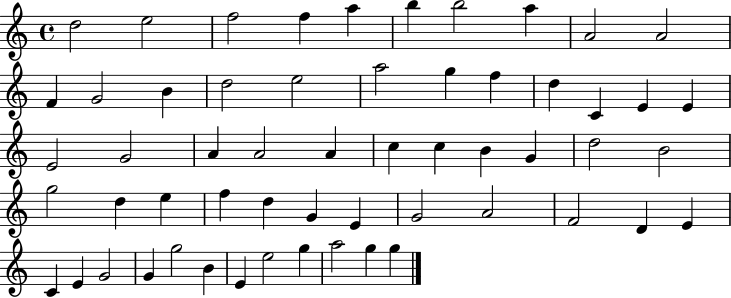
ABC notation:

X:1
T:
M:C
L:1/8
K:C
d4 e4 | f4 f2 a2 | b2 b4 a2 | A4 A4 |
F2 G4 B2 | d4 e4 | a4 g2 f2 | d2 C2 E2 E2 |
E4 G4 | A2 A4 A2 | c2 c2 B2 G2 | d4 B4 |
g4 d2 e2 | f2 d2 G2 E2 | G4 A4 | F4 D2 E2 |
C2 E2 G4 | G2 g4 B2 | E2 e4 g2 | a4 g2 g2 |]